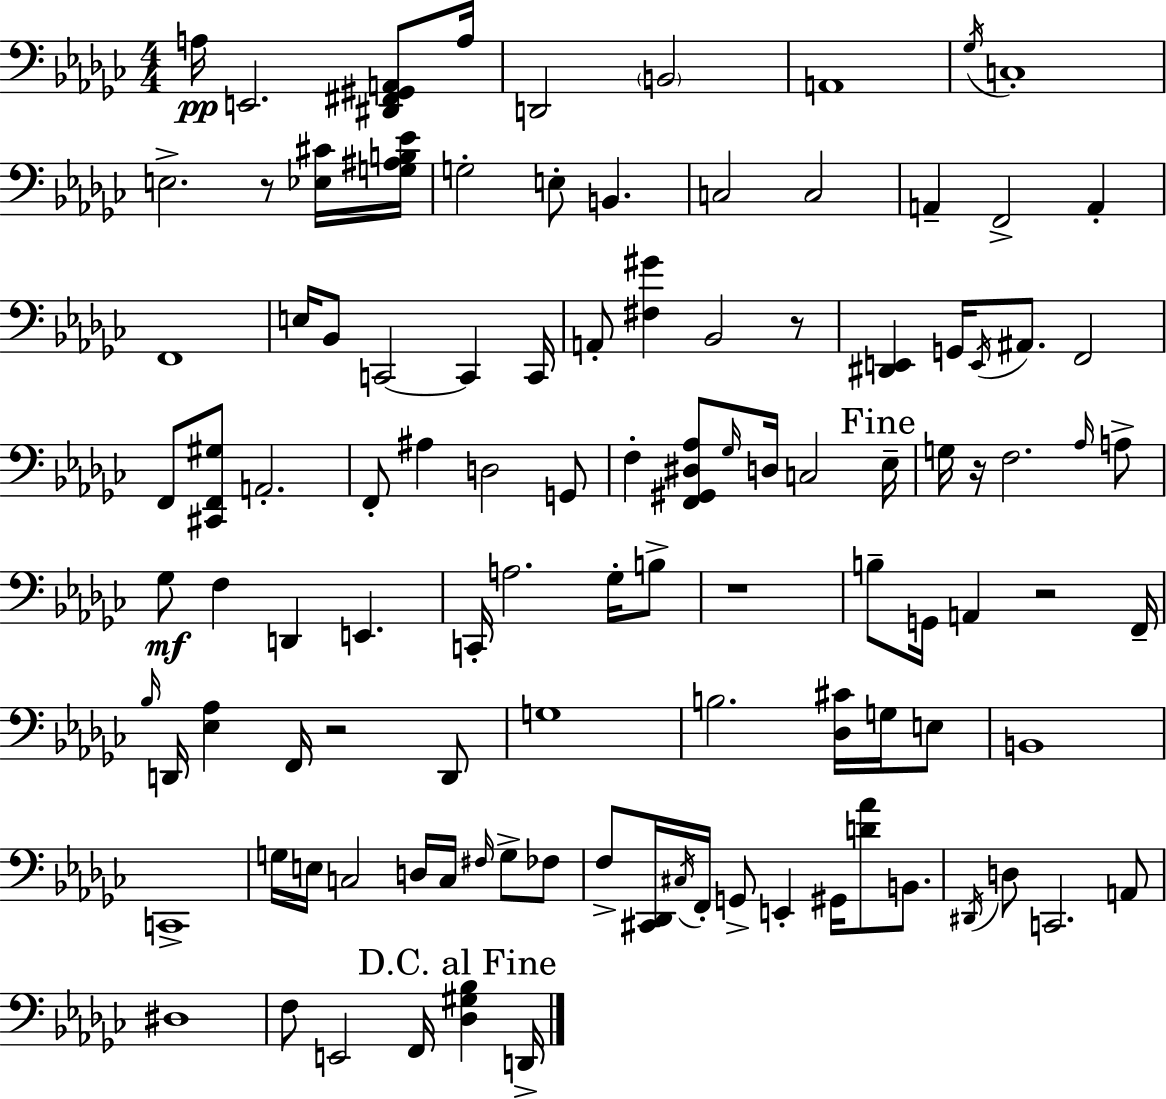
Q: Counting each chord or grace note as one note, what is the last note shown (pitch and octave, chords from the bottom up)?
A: D2